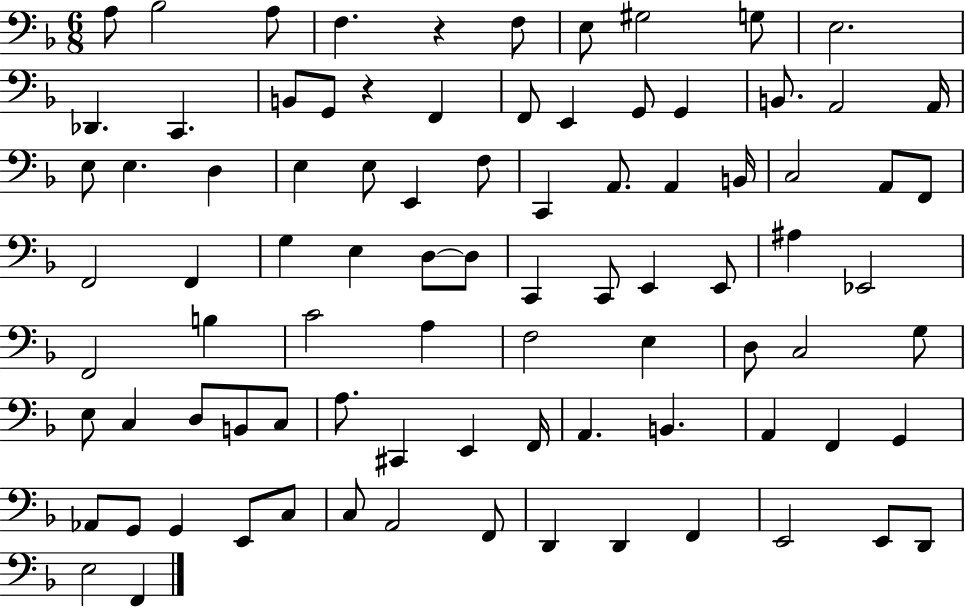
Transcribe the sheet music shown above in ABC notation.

X:1
T:
M:6/8
L:1/8
K:F clef=bass
A, B,4 A, | F,3 z2 F, | E, ^G,4 =G, | E,6 |
_D,,3 C,,3 | =B,, G,, z2 F,,2 | F,, E,,2 G,, G,,2 | =B,,3/2 A,,4 A,,/2 |
E, E,3 D,2 | E,2 E, E,,2 F, | C,,2 A,,3/2 A,,2 =B,,/2 | C,4 A,, F,, |
F,,4 F,,2 | G,2 E,2 D,- D, | C,,2 C,, E,,2 E,, | ^A,2 _E,,4 |
F,,4 =B,2 | C4 A,2 | F,4 E,2 | D, C,4 G, |
E, C,2 D, =B,, C, | A,3/2 ^C,,2 E,,2 F,,/2 | A,,3 =B,,3 | A,,2 F,,2 G,,2 |
_A,, G,, G,,2 E,, C, | C, A,,4 F,, | D,,2 D,,2 F,,2 | E,,4 E,, D,, |
E,4 F,,2 |]